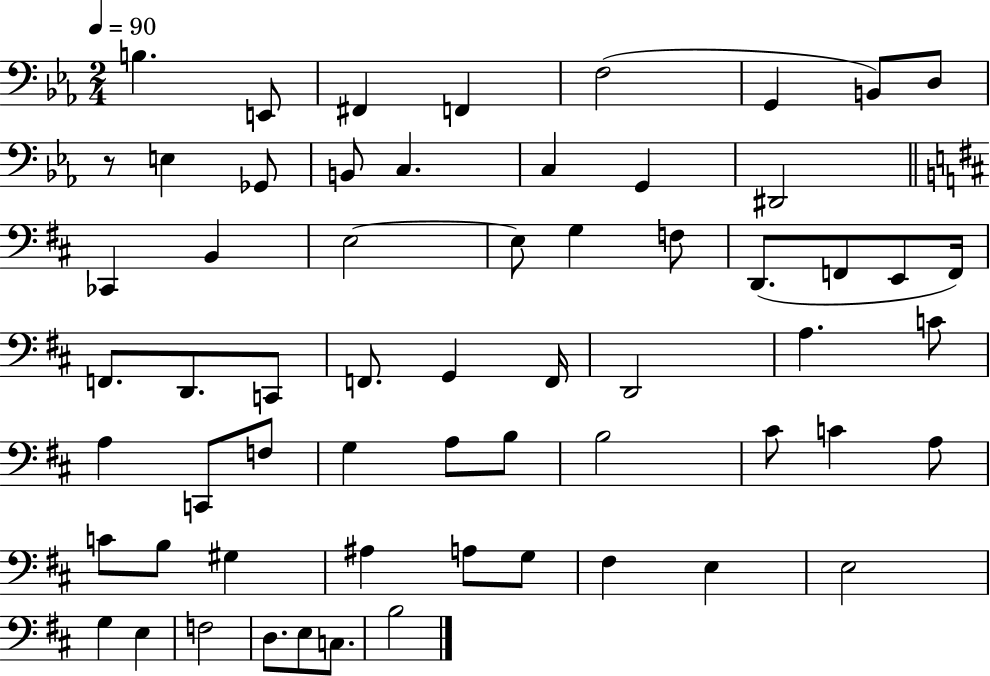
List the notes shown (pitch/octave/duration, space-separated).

B3/q. E2/e F#2/q F2/q F3/h G2/q B2/e D3/e R/e E3/q Gb2/e B2/e C3/q. C3/q G2/q D#2/h Cb2/q B2/q E3/h E3/e G3/q F3/e D2/e. F2/e E2/e F2/s F2/e. D2/e. C2/e F2/e. G2/q F2/s D2/h A3/q. C4/e A3/q C2/e F3/e G3/q A3/e B3/e B3/h C#4/e C4/q A3/e C4/e B3/e G#3/q A#3/q A3/e G3/e F#3/q E3/q E3/h G3/q E3/q F3/h D3/e. E3/e C3/e. B3/h